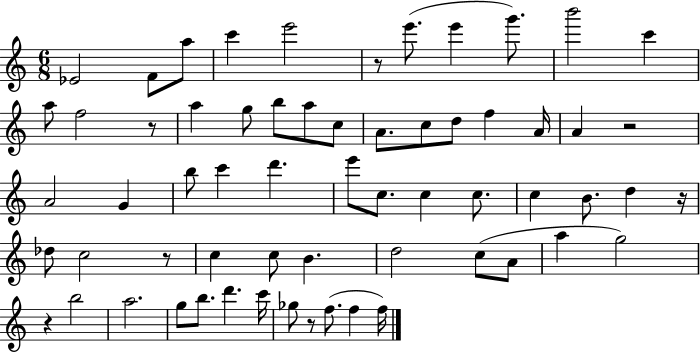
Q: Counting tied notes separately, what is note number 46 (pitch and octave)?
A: B5